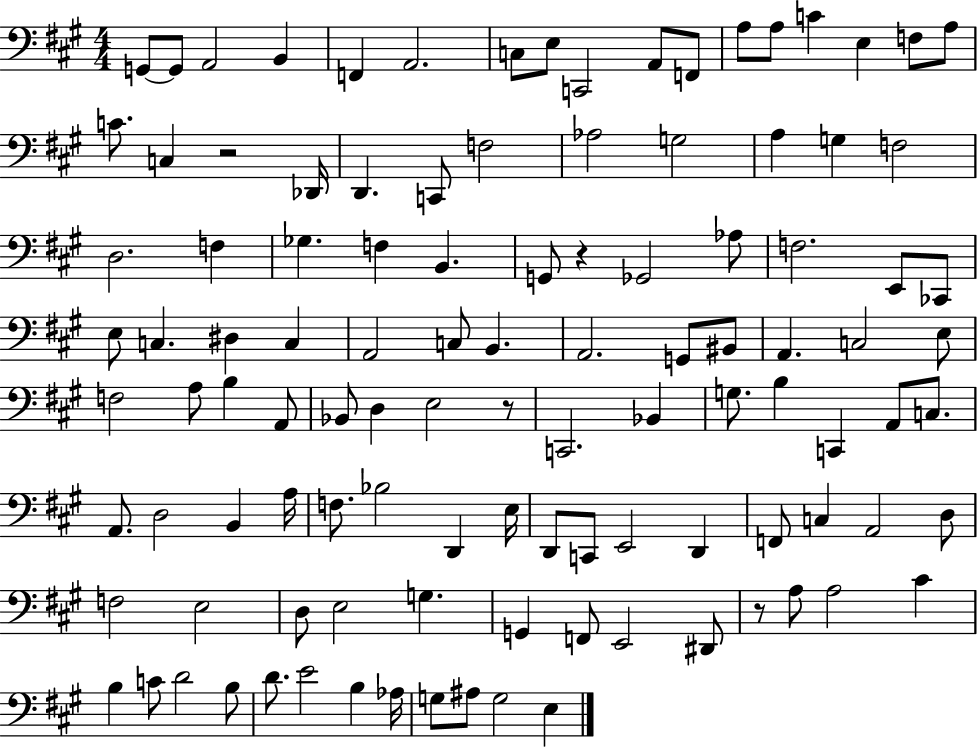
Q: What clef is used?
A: bass